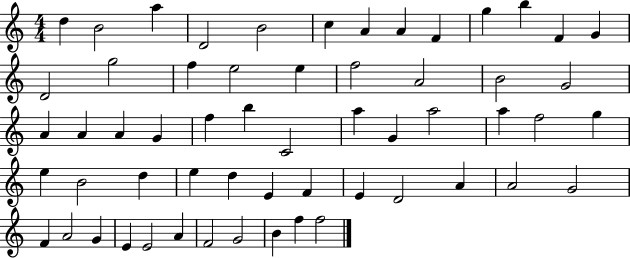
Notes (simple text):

D5/q B4/h A5/q D4/h B4/h C5/q A4/q A4/q F4/q G5/q B5/q F4/q G4/q D4/h G5/h F5/q E5/h E5/q F5/h A4/h B4/h G4/h A4/q A4/q A4/q G4/q F5/q B5/q C4/h A5/q G4/q A5/h A5/q F5/h G5/q E5/q B4/h D5/q E5/q D5/q E4/q F4/q E4/q D4/h A4/q A4/h G4/h F4/q A4/h G4/q E4/q E4/h A4/q F4/h G4/h B4/q F5/q F5/h